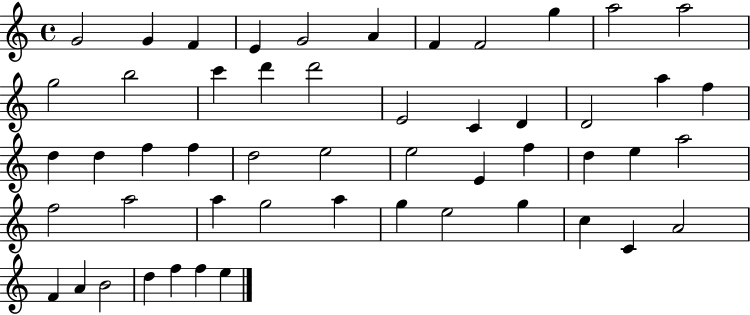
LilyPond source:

{
  \clef treble
  \time 4/4
  \defaultTimeSignature
  \key c \major
  g'2 g'4 f'4 | e'4 g'2 a'4 | f'4 f'2 g''4 | a''2 a''2 | \break g''2 b''2 | c'''4 d'''4 d'''2 | e'2 c'4 d'4 | d'2 a''4 f''4 | \break d''4 d''4 f''4 f''4 | d''2 e''2 | e''2 e'4 f''4 | d''4 e''4 a''2 | \break f''2 a''2 | a''4 g''2 a''4 | g''4 e''2 g''4 | c''4 c'4 a'2 | \break f'4 a'4 b'2 | d''4 f''4 f''4 e''4 | \bar "|."
}